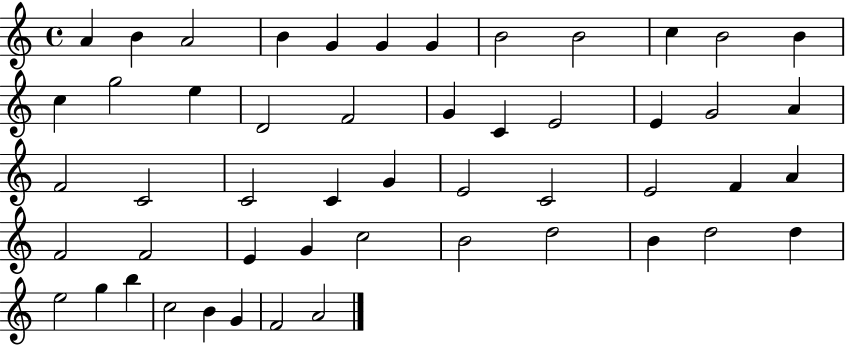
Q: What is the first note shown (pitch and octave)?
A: A4